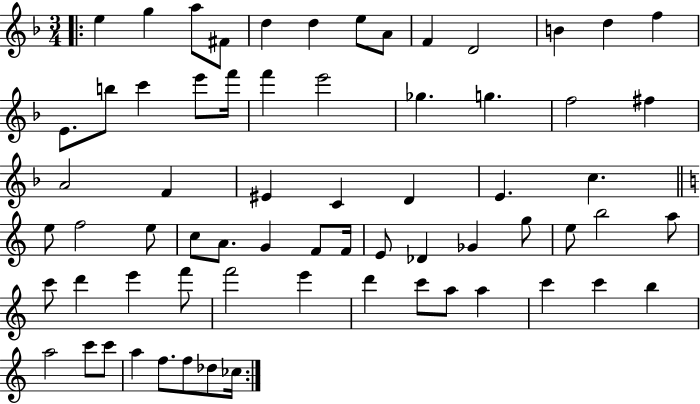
X:1
T:
M:3/4
L:1/8
K:F
|: e2 g2 a ^F | d2 d2 e A | F2 D4 | =B2 d2 f2 |
E3/2 =b c'2 e' f'/2 | f'2 e'4 | _g3 =g3 | f4 ^f2 |
A4 F2 | ^E2 C2 D2 | E3 c3 ||
K:Am
e f4 e | c A3/2 G2 F F/2 | E _D2 _G2 =g | e b4 a |
c' d'2 e'2 f' | f'4 e'2 | d'2 c' a a2 | c'2 c'2 b2 |
a4 c' c' | a2 f3/2 f _d _c/2 :|